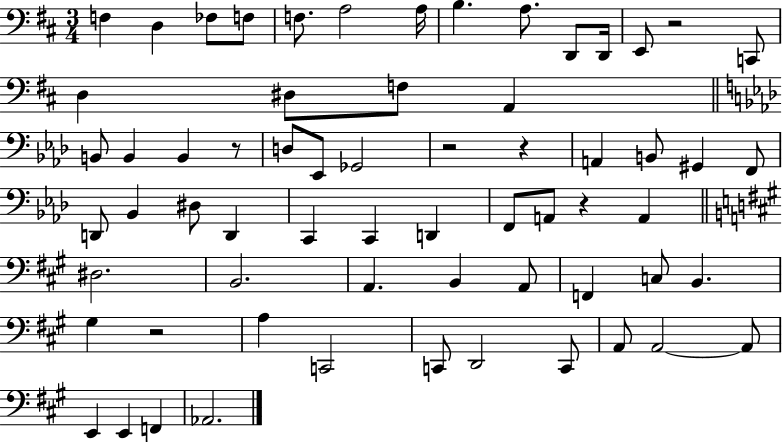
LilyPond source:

{
  \clef bass
  \numericTimeSignature
  \time 3/4
  \key d \major
  f4 d4 fes8 f8 | f8. a2 a16 | b4. a8. d,8 d,16 | e,8 r2 c,8 | \break d4 dis8 f8 a,4 | \bar "||" \break \key aes \major b,8 b,4 b,4 r8 | d8 ees,8 ges,2 | r2 r4 | a,4 b,8 gis,4 f,8 | \break d,8 bes,4 dis8 d,4 | c,4 c,4 d,4 | f,8 a,8 r4 a,4 | \bar "||" \break \key a \major dis2. | b,2. | a,4. b,4 a,8 | f,4 c8 b,4. | \break gis4 r2 | a4 c,2 | c,8 d,2 c,8 | a,8 a,2~ a,8 | \break e,4 e,4 f,4 | aes,2. | \bar "|."
}